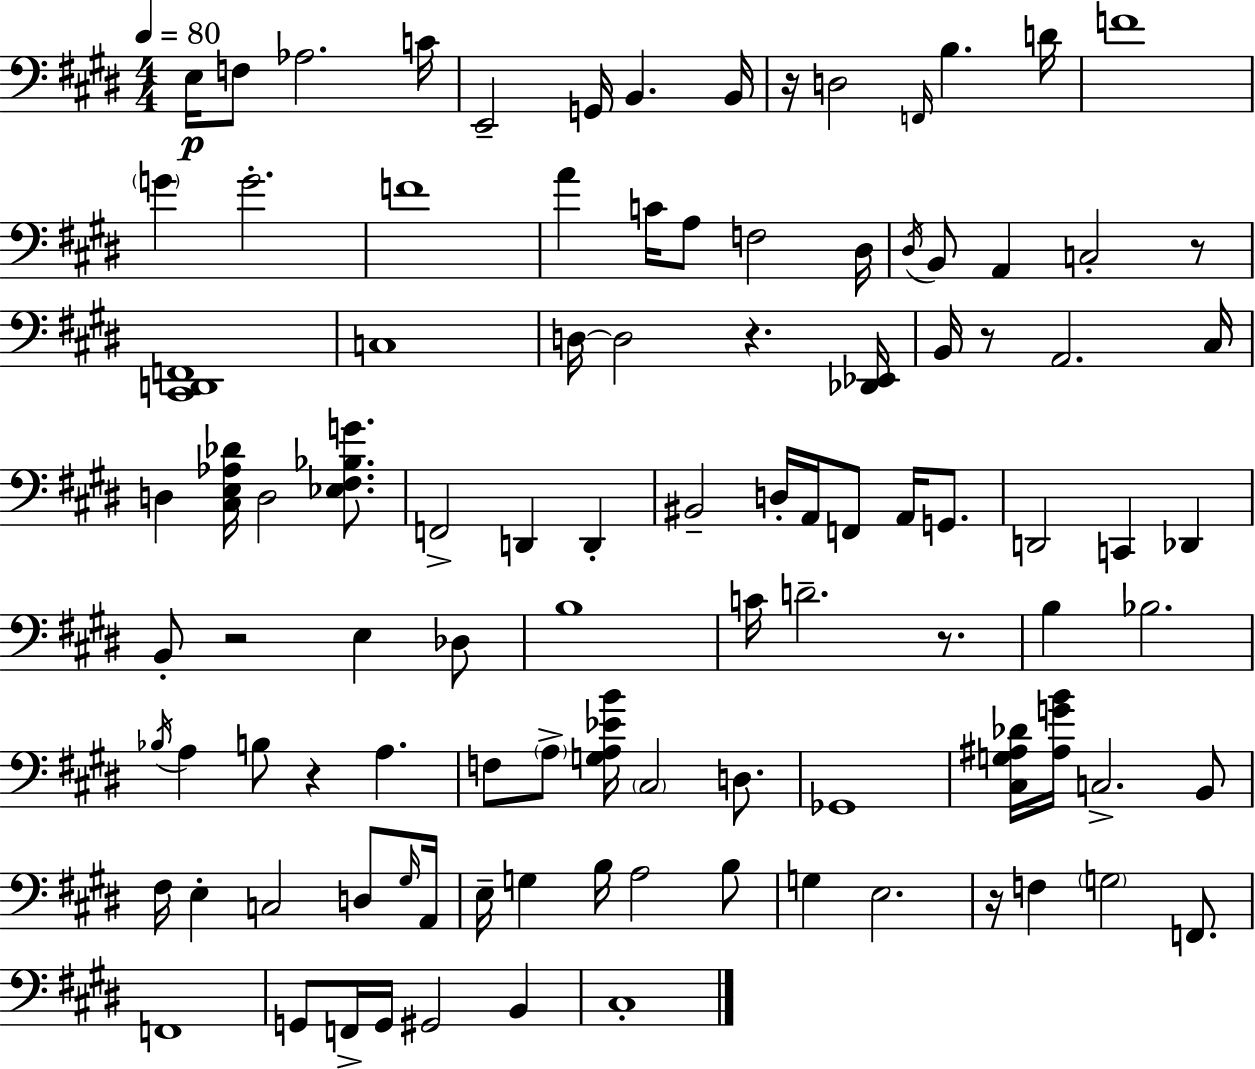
E3/s F3/e Ab3/h. C4/s E2/h G2/s B2/q. B2/s R/s D3/h {F2/s} B3/q. D4/s F4/w G4/q G4/h. F4/w A4/q C4/s A3/e F3/h D#3/s {D#3/s} B2/e A2/q C3/h R/e [C#2,D2,F2]/w C3/w D3/s D3/h R/q. [Db2,Eb2]/s B2/s R/e A2/h. C#3/s D3/q [C#3,E3,Ab3,Db4]/s D3/h [Eb3,F#3,Bb3,G4]/e. F2/h D2/q D2/q B#2/h D3/s A2/s F2/e A2/s G2/e. D2/h C2/q Db2/q B2/e R/h E3/q Db3/e B3/w C4/s D4/h. R/e. B3/q Bb3/h. {Bb3/s} A3/q B3/e R/q A3/q. F3/e A3/e [G3,A3,Eb4,B4]/s C#3/h D3/e. Gb2/w [C#3,G3,A#3,Db4]/s [A#3,G4,B4]/s C3/h. B2/e F#3/s E3/q C3/h D3/e {G#3/s} A2/s E3/s G3/q B3/s A3/h B3/e G3/q E3/h. R/s F3/q G3/h F2/e. F2/w G2/e F2/s G2/s G#2/h B2/q C#3/w